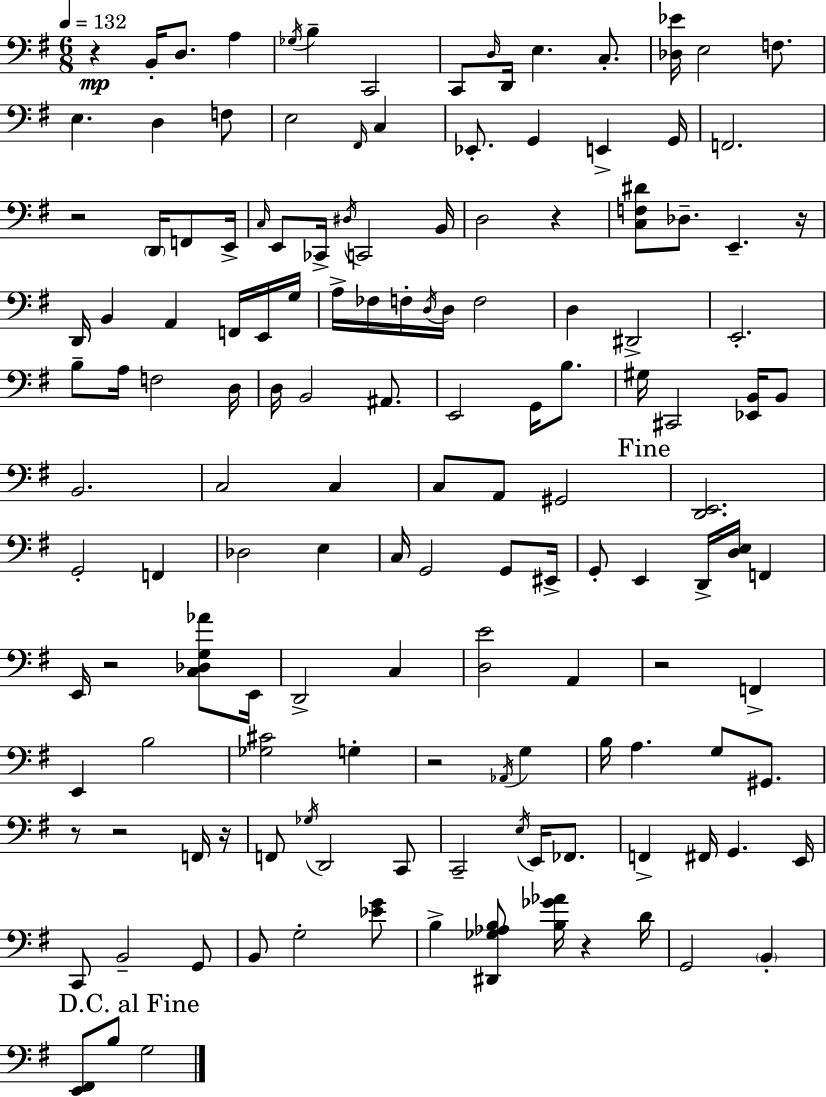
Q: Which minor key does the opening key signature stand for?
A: E minor